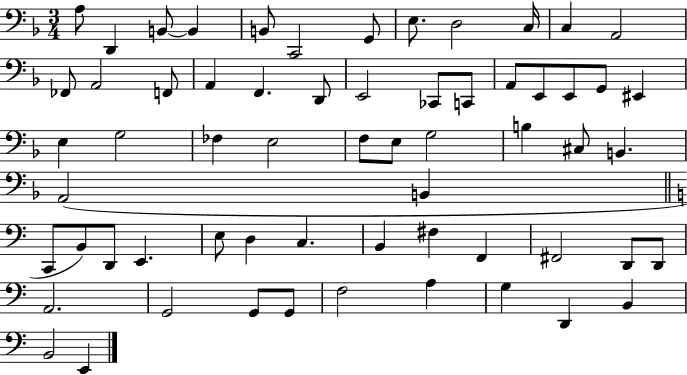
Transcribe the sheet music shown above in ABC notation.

X:1
T:
M:3/4
L:1/8
K:F clef=bass
A, D,,2 =B,,- =B,,2 | =B,, C,,4 G,, | E,3/2 D,4 C,/2 | C,2 A,,4 |
_F,, A,,4 =F,, | A,,2 F,,3 D,, | E,,4 _C,, =C,, | A,, E,, E,, G,, ^E,,2 |
E,2 G,4 | _F,2 E,4 | F, E, G,4 | =B,2 ^C, =B,,3 |
(A,,4 =B,,2 ||
K:C clef=bass
C,, B,,) D,, E,,3 | E, D,2 C,3 | B,,2 ^F,2 =F,,2 | ^F,,4 D,, D,, |
A,,6 | G,,4 G,, G,, | F,4 A,2 | G,2 D,,2 B,,2 |
B,,4 E,,2 |]